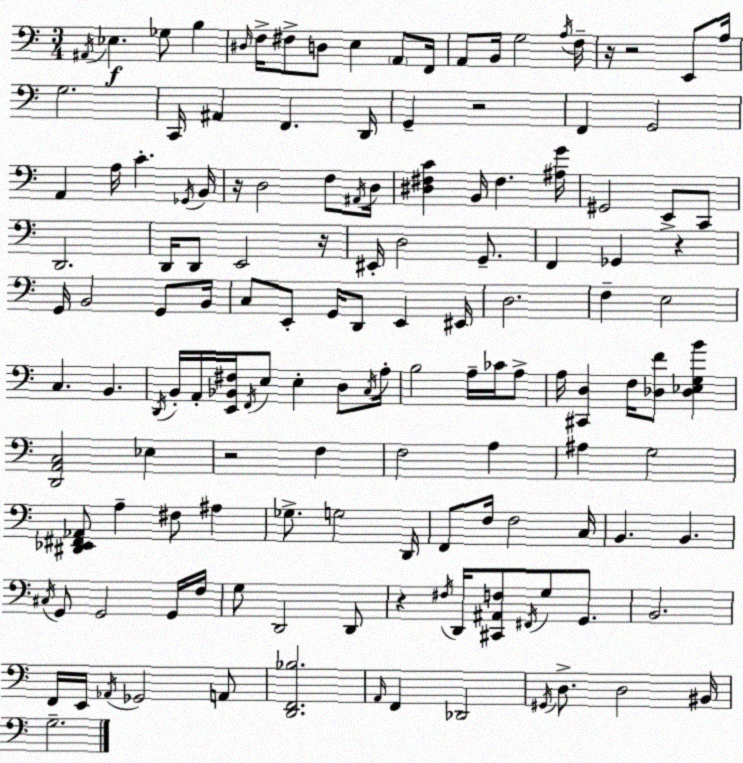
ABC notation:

X:1
T:
M:3/4
L:1/8
K:Am clef=bass
{/^A,,/2} !f!_E,3 _G, B,2 | {^D,/2} !accent!F,/2 !accent!^F, =D, E,2 A,, =F,,/2 | A,, B,,/2 G,4 {/A,/2} !tenuto!F,/2 | z/2 z4 E,, A,/2 |
G,6 | C,,/2 ^A,,2 F,,3 D,,/2 | !tenuto!G,,2 z4 | F,,2 G,,4 |
A,,2 A,/2 .C3 {/_G,,/2} B,,/2 | z/2 D,4 F, {/^A,,/2} D,/2 | [^D,^F,C]2 B,,/2 ^F,3 [^A,G]/2 | ^G,,4 !accent!E,, C,, |
D,,6 | D,,/2 D,, E,,4 z/2 | .^E,,/2 D,4 !tenuto!G,,3/2 | F,,2 _G,,2 z2 |
G,,/2 B,,4 G,, B,,/2 | C, .E,, G,,/2 D,, E,,2 ^E,,/2 | D,6 | !tenuto!F,2 E,4 |
C,3 B,,3 | {/D,,/2} .B,,/2 .A,,/2 [E,,_B,,^F,]/2 {/=F,,/2} E, .E,2 D, {/C,/2} .A,/2 | B,4 !tenuto!A,/2 _C/2 !accent!A, | A,/2 [^C,,D,]2 F,/2 [_D,F] [_D,_E,G,B]2 |
[D,,A,,C,]4 _E,2 | z4 F,2 | F,4 A,2 | ^A,2 G,4 |
[^D,,_E,,^F,,_A,,] !tenuto!=A,2 ^F, ^A,2 | !accent!_G,3/2 =G,4 D,,/2 | F,, F,/2 F,4 C,/2 | B,,3 B,,3 |
{/^C,/2} G,, G,,4 G,,/2 F,/2 | G, D,,4 D,, | z2 {/^F,/2} D,,/2 [^C,,^A,,=F,] {/^F,,/2} G, G,,3/2 | B,,6 |
F,,/2 E,,/2 {/_A,,/2} _G,,4 =A,, | [D,,F,,_B,]6 | {A,,/2} F,,2 _D,,4 | {/^G,,/2} !accent!D,3/2 D,4 ^B,,/2 |
!tenuto!G,6 |]